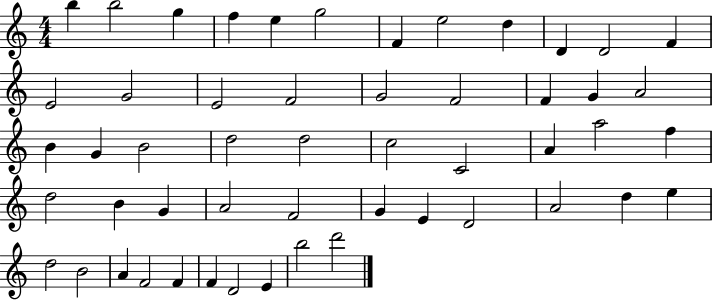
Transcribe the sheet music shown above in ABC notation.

X:1
T:
M:4/4
L:1/8
K:C
b2 b4 g2 | f2 e2 g4 | F2 e4 d2 | D2 D4 F2 |
E4 G4 | E4 F4 | G4 F4 | F2 G2 A4 |
B2 G2 B4 | d4 d4 | c4 C4 | A2 a4 f2 |
d4 B2 G2 | A4 F4 | G2 E2 D4 | A4 d2 e2 |
d4 B4 | A2 F4 F2 | F2 D4 E2 | b4 d'4 |]